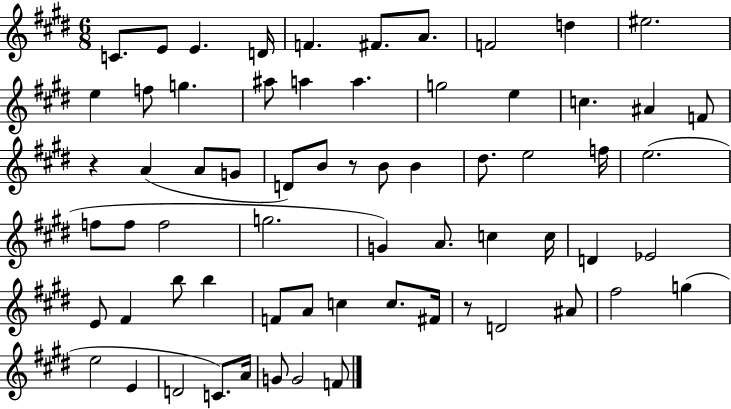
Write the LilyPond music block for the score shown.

{
  \clef treble
  \numericTimeSignature
  \time 6/8
  \key e \major
  c'8. e'8 e'4. d'16 | f'4. fis'8. a'8. | f'2 d''4 | eis''2. | \break e''4 f''8 g''4. | ais''8 a''4 a''4. | g''2 e''4 | c''4. ais'4 f'8 | \break r4 a'4( a'8 g'8 | d'8) b'8 r8 b'8 b'4 | dis''8. e''2 f''16 | e''2.( | \break f''8 f''8 f''2 | g''2. | g'4) a'8. c''4 c''16 | d'4 ees'2 | \break e'8 fis'4 b''8 b''4 | f'8 a'8 c''4 c''8. fis'16 | r8 d'2 ais'8 | fis''2 g''4( | \break e''2 e'4 | d'2 c'8.) a'16 | g'8 g'2 f'8 | \bar "|."
}